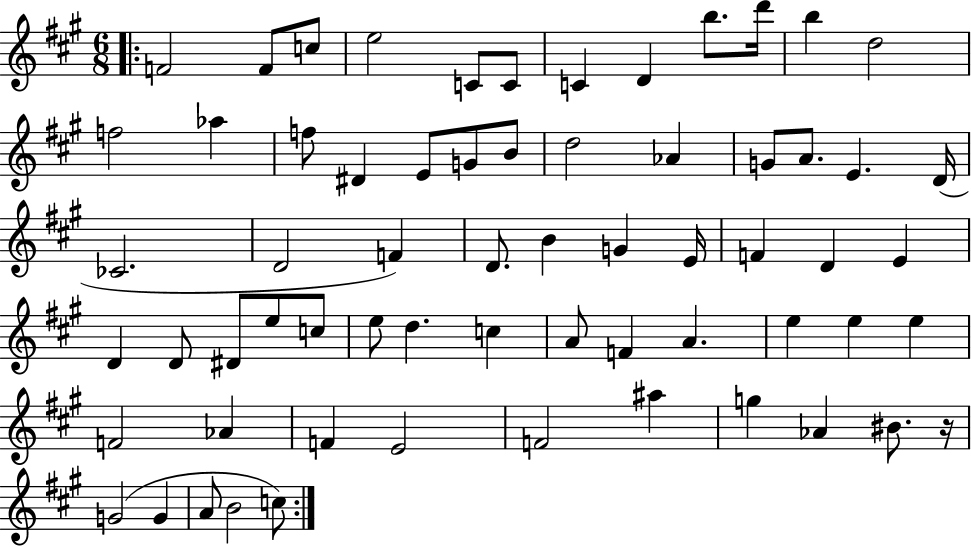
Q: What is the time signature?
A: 6/8